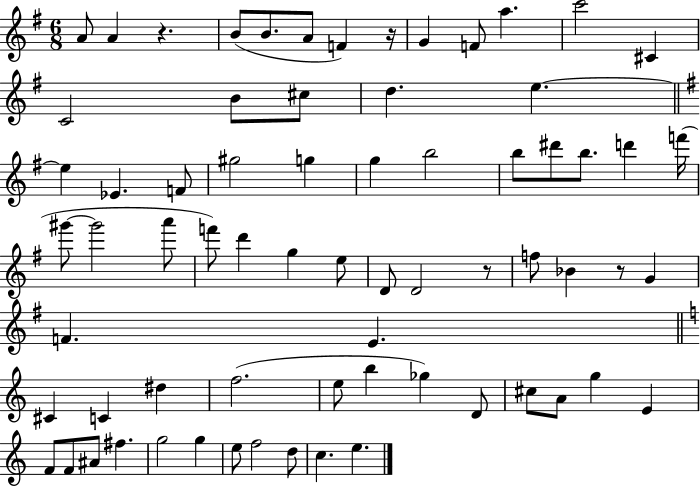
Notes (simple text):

A4/e A4/q R/q. B4/e B4/e. A4/e F4/q R/s G4/q F4/e A5/q. C6/h C#4/q C4/h B4/e C#5/e D5/q. E5/q. E5/q Eb4/q. F4/e G#5/h G5/q G5/q B5/h B5/e D#6/e B5/e. D6/q F6/s G#6/e G#6/h A6/e F6/e D6/q G5/q E5/e D4/e D4/h R/e F5/e Bb4/q R/e G4/q F4/q. E4/q. C#4/q C4/q D#5/q F5/h. E5/e B5/q Gb5/q D4/e C#5/e A4/e G5/q E4/q F4/e F4/e A#4/e F#5/q. G5/h G5/q E5/e F5/h D5/e C5/q. E5/q.